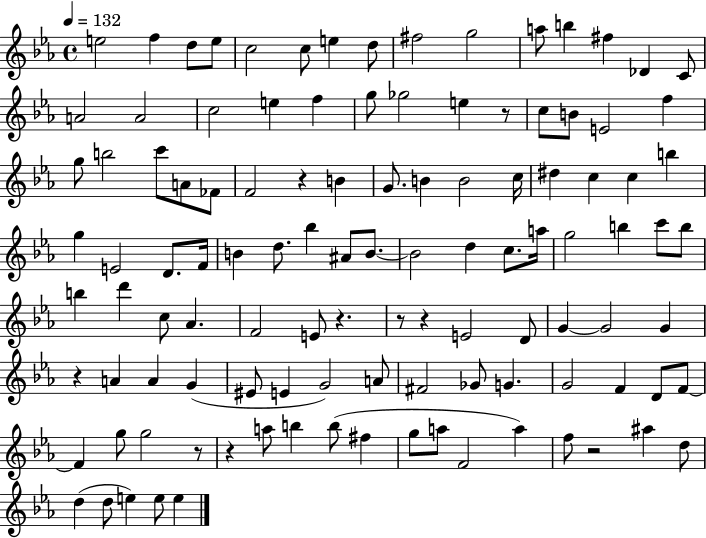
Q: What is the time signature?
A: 4/4